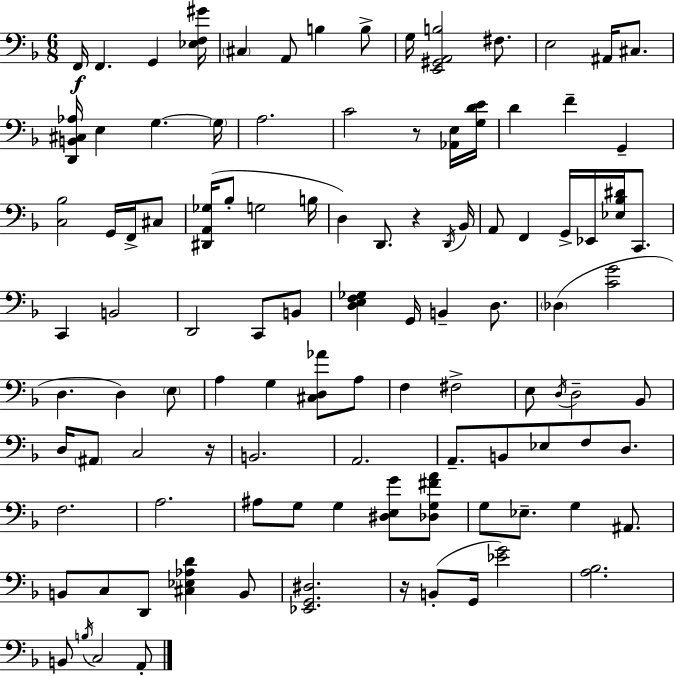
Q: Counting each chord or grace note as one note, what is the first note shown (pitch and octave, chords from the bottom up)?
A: F2